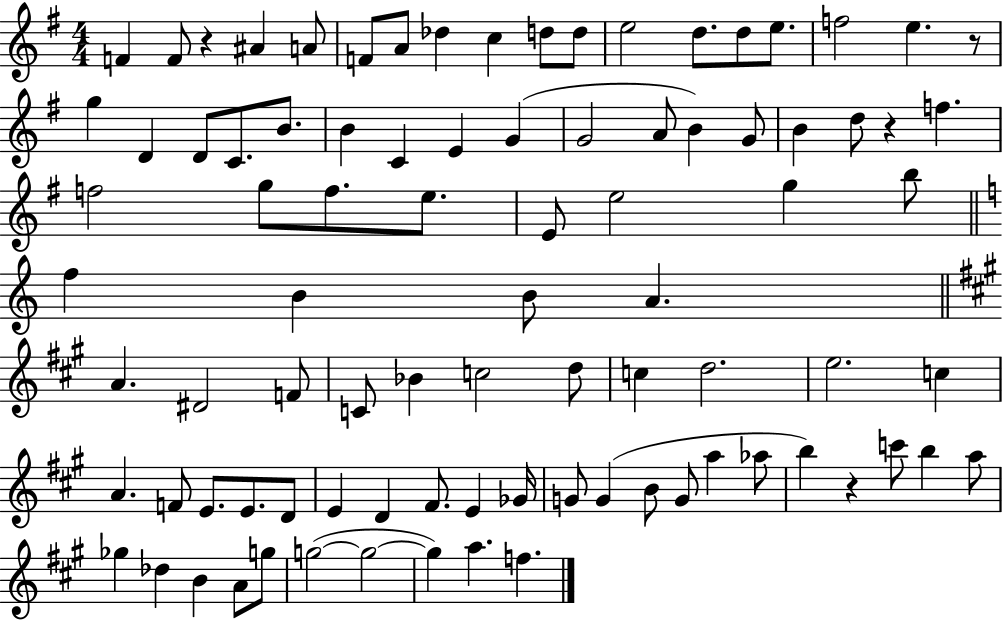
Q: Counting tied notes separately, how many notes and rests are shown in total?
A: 89